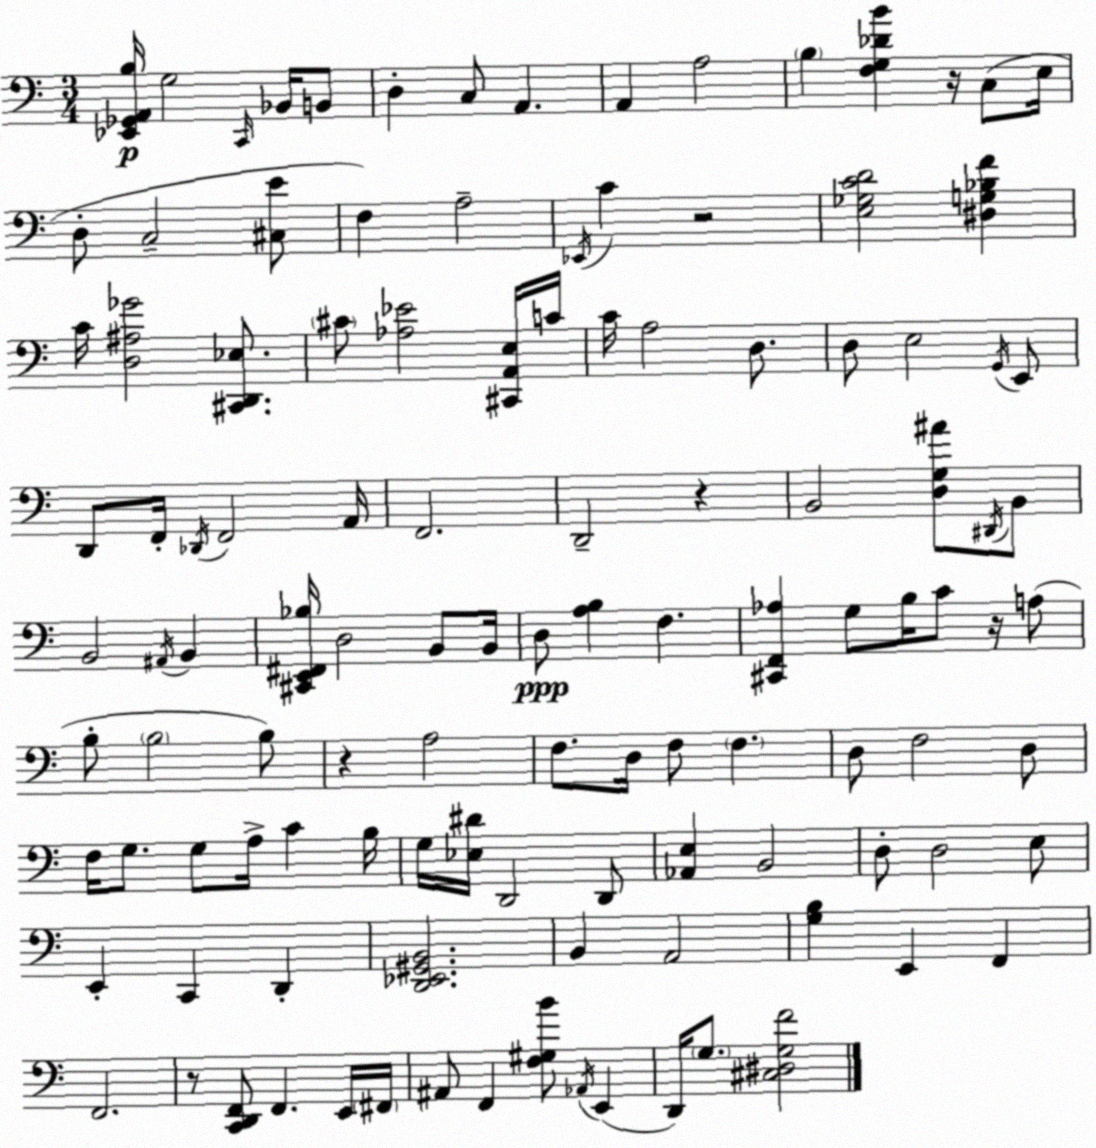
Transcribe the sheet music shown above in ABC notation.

X:1
T:
M:3/4
L:1/8
K:C clef=bass
!p![_E,,_G,,A,,B,]/2 =G,4 {C,,/2} _B,,/2 =B,, | .D,2 C, A,,3 | A,,2 A,4 | B,2 [F,G,_DB]2 z/2 (C, E,/2 |
.D, !tenuto!C,4 [^C,E] | F,2) !tenuto!A,4 | {/_E,,/2} C2 z4 | [E,_G,CD]4 [^D,=G,_B,F]2 |
C/2 [D,^A,_G]4 [^C,,D,,_E,]3/2 | ^C [_A,_E]4 [^C,,=A,,=E,]/2 =C/2 | C/2 A,4 D,3/2 | D, E,4 {/G,,/2} E,, |
D,, .F,,/2 {/_D,,/2} F,,4 A,,/2 | F,,6 | !tenuto!D,,4 z2 | B,,4 [D,G,^A] {/^D,,/2} B,, |
B,,4 {/^A,,/2} B,,2 | [^C,,E,,^F,,_B,]/2 D,4 =B,, =B,,/2 | !ppp!D, [A,B,]2 F,3 | [^C,,F,,_A,]2 G, B,/2 =C z/2 (=A, |
.B, B,4 B,) | z2 A,4 | F,3/2 D,/2 F, F,3 | D, F,4 D, |
F,/2 G,3/2 G, !accent!A,/2 C2 B,/2 | G,/2 [_E,^D]/2 =D,,4 =D,, | [_A,,E,]2 B,,4 | .D, D,4 E, |
.E,,2 C,,2 .D,,2 | [D,,_E,,^G,,B,,]6 | B,,2 A,,4 | [G,B,]2 E,,2 F,,2 |
F,,6 | z [C,,D,,F,,] F,,3 E,,/2 ^F,,/2 | ^A,, F,,2 [F,^G,B] {/_A,,/2} (E,,2 | D,,/2) G,3/2 [^C,^D,G,F]4 |]